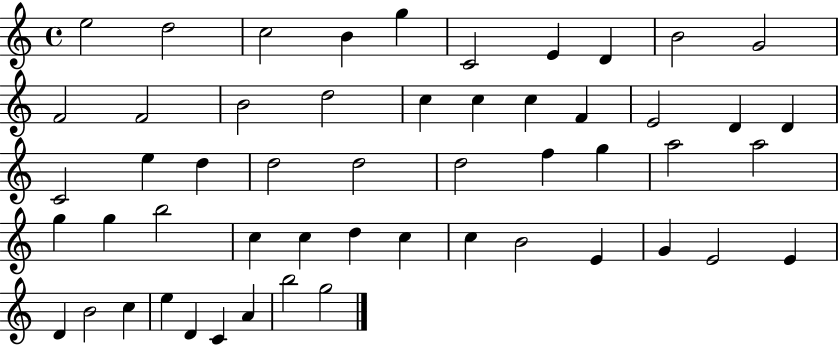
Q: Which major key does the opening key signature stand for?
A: C major